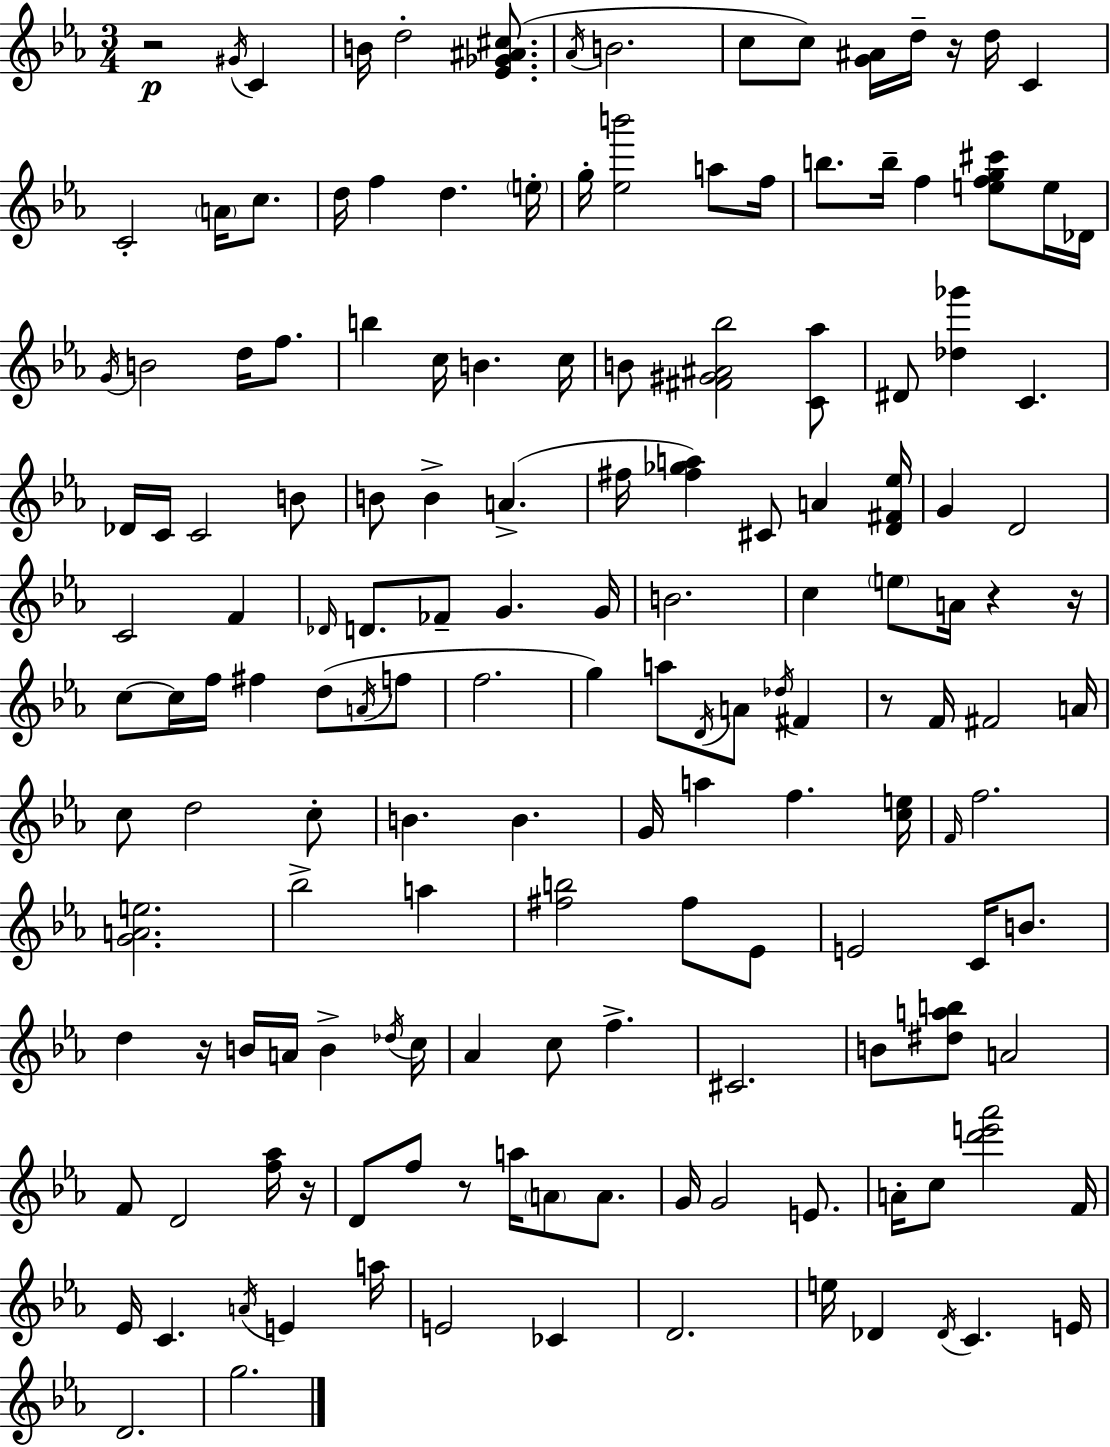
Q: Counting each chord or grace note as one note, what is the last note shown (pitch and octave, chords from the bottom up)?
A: G5